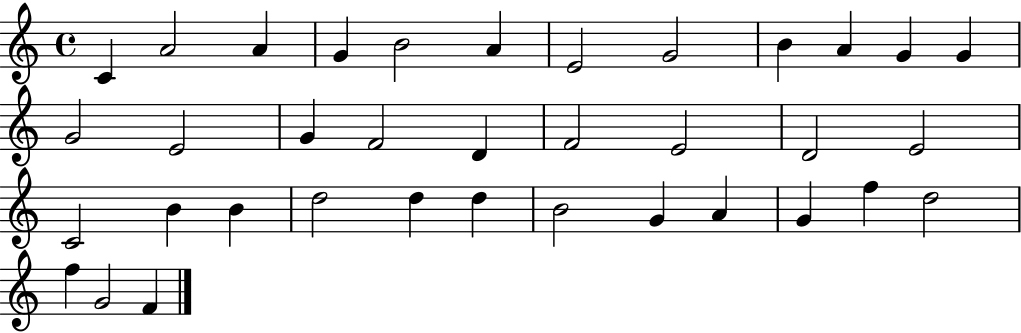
{
  \clef treble
  \time 4/4
  \defaultTimeSignature
  \key c \major
  c'4 a'2 a'4 | g'4 b'2 a'4 | e'2 g'2 | b'4 a'4 g'4 g'4 | \break g'2 e'2 | g'4 f'2 d'4 | f'2 e'2 | d'2 e'2 | \break c'2 b'4 b'4 | d''2 d''4 d''4 | b'2 g'4 a'4 | g'4 f''4 d''2 | \break f''4 g'2 f'4 | \bar "|."
}